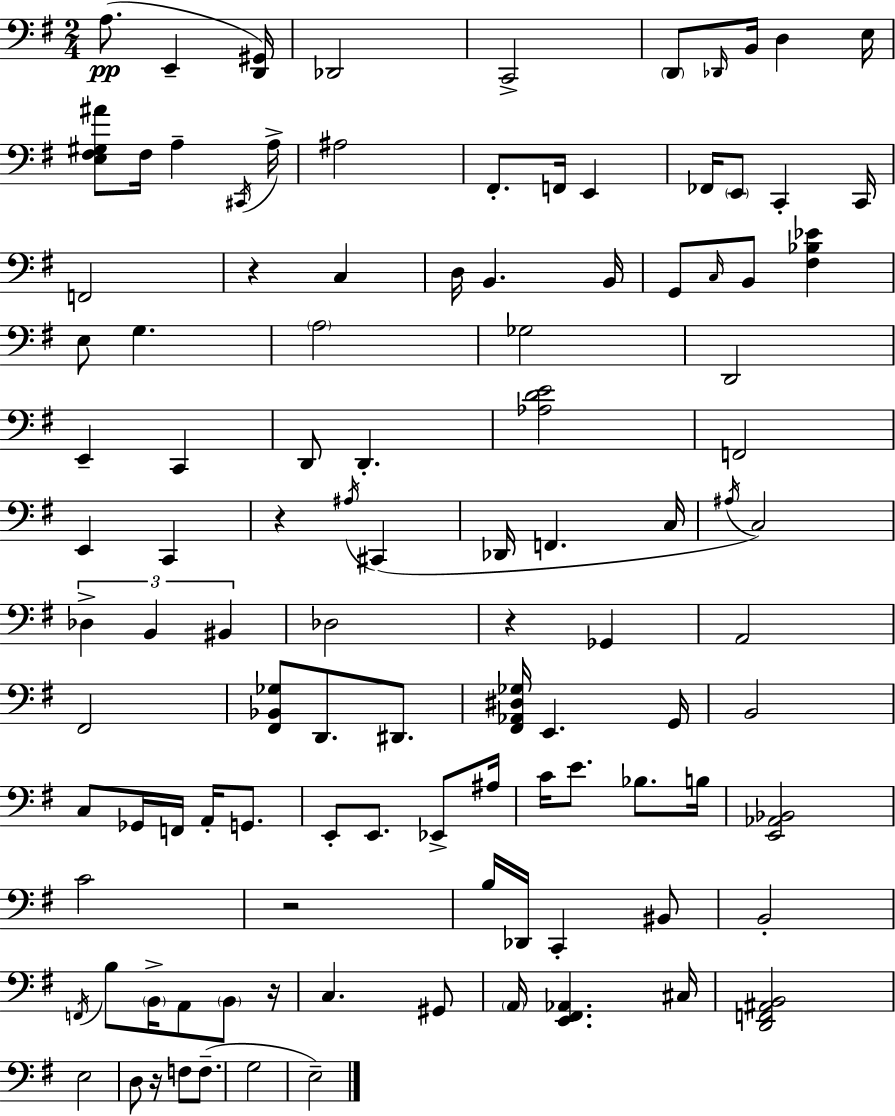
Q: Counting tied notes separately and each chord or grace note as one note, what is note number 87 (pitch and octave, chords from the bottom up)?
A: F2